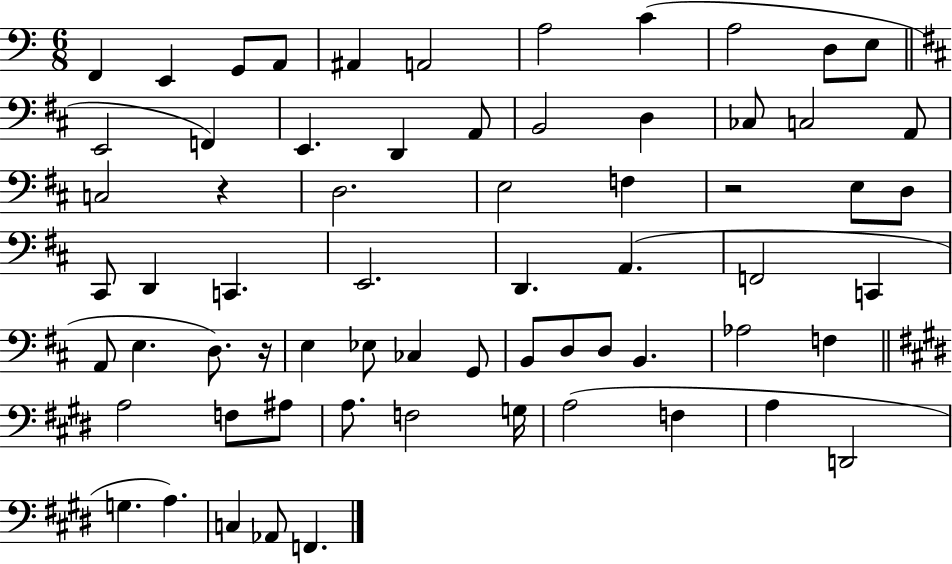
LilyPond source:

{
  \clef bass
  \numericTimeSignature
  \time 6/8
  \key c \major
  f,4 e,4 g,8 a,8 | ais,4 a,2 | a2 c'4( | a2 d8 e8 | \break \bar "||" \break \key d \major e,2 f,4) | e,4. d,4 a,8 | b,2 d4 | ces8 c2 a,8 | \break c2 r4 | d2. | e2 f4 | r2 e8 d8 | \break cis,8 d,4 c,4. | e,2. | d,4. a,4.( | f,2 c,4 | \break a,8 e4. d8.) r16 | e4 ees8 ces4 g,8 | b,8 d8 d8 b,4. | aes2 f4 | \break \bar "||" \break \key e \major a2 f8 ais8 | a8. f2 g16 | a2( f4 | a4 d,2 | \break g4. a4.) | c4 aes,8 f,4. | \bar "|."
}